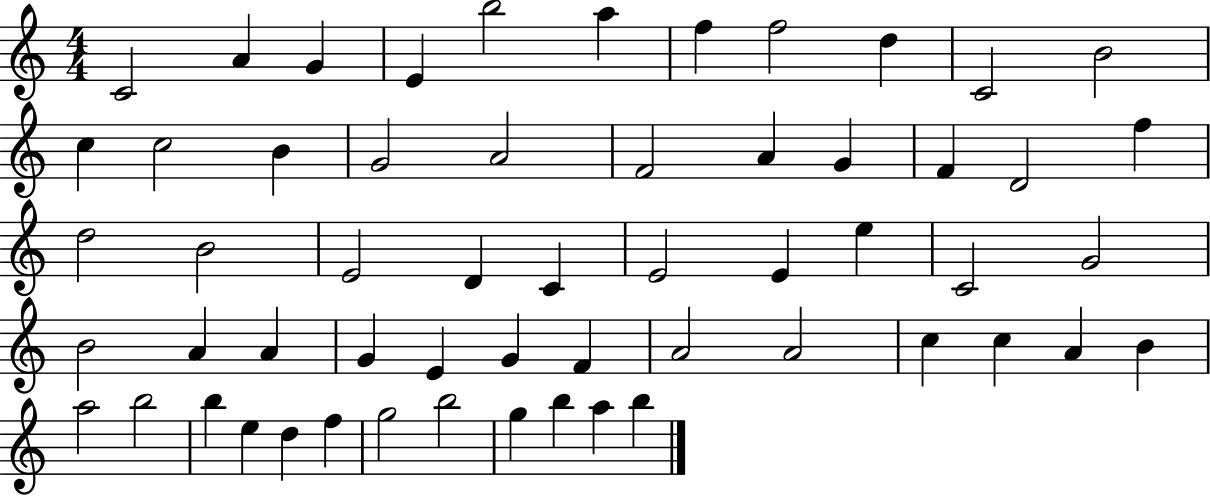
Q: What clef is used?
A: treble